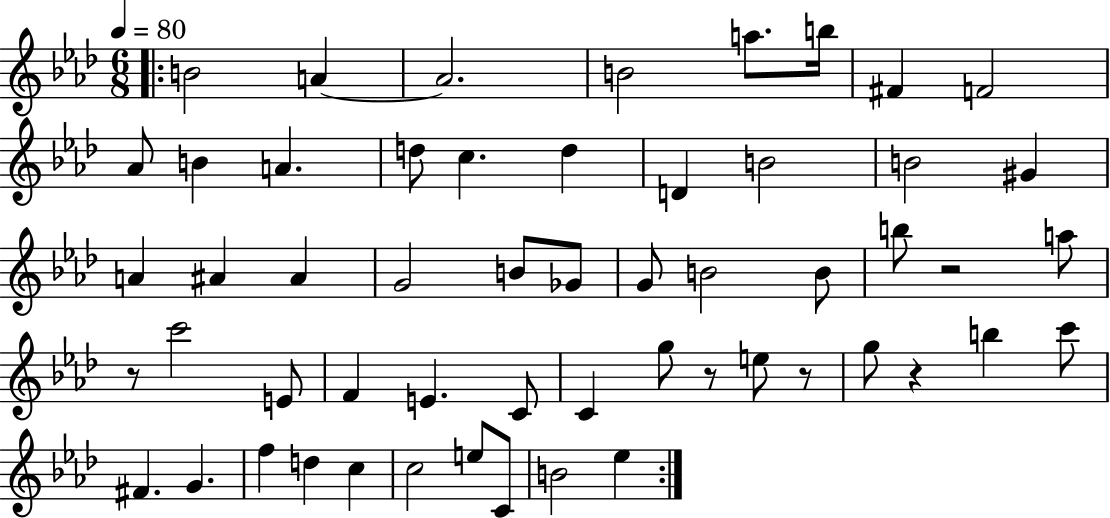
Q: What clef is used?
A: treble